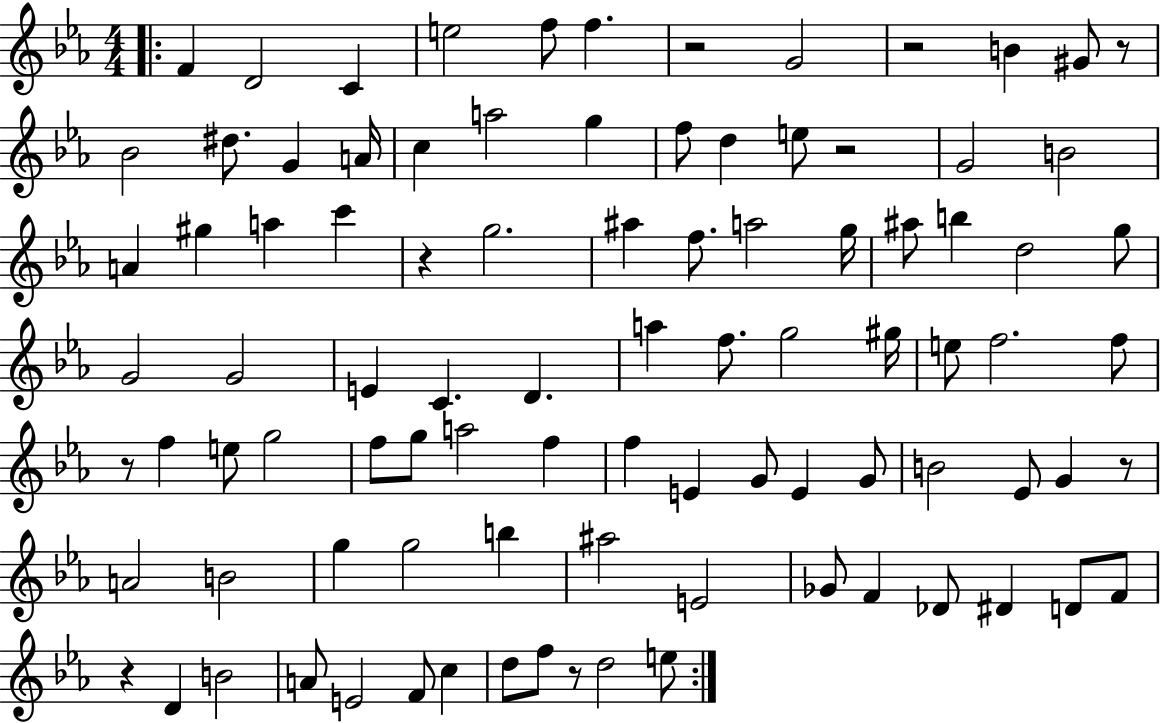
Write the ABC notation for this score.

X:1
T:
M:4/4
L:1/8
K:Eb
|: F2 D4 C2 | =e4 f f3 | z4 G4 | z4 =B2 ^G z |
B4 ^d3/2 G2 =A/2 | c2 =a4 g2 | f d2 =e z4 | G4 =B4 |
=A2 ^g2 =a2 c'2 | z2 g6 | ^a2 f3/2 =a4 g/2 | ^a =b2 d4 g |
G4 G4 | =E2 C3 D3 | =a2 f3/2 g4 ^g/2 | =e f6 f |
z f2 =e g4 | f g =a4 f2 | f2 =E2 G =E2 G | =B4 E G2 z |
=A4 =B4 | g2 g4 =b2 | ^a4 =E4 | _G F2 _D ^D2 =D F |
z2 D2 =B4 | =A =E4 F c2 | d f z d4 =e :|